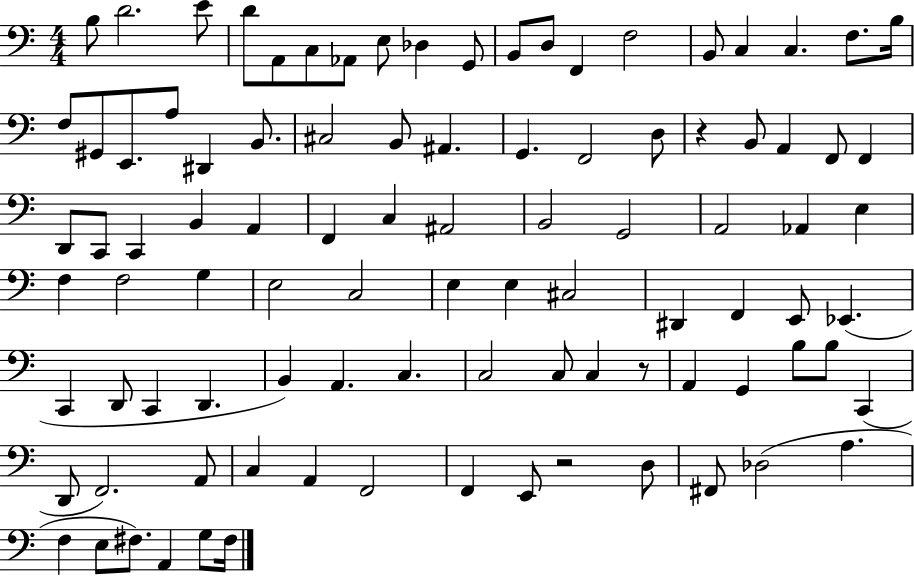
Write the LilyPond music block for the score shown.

{
  \clef bass
  \numericTimeSignature
  \time 4/4
  \key c \major
  b8 d'2. e'8 | d'8 a,8 c8 aes,8 e8 des4 g,8 | b,8 d8 f,4 f2 | b,8 c4 c4. f8. b16 | \break f8 gis,8 e,8. a8 dis,4 b,8. | cis2 b,8 ais,4. | g,4. f,2 d8 | r4 b,8 a,4 f,8 f,4 | \break d,8 c,8 c,4 b,4 a,4 | f,4 c4 ais,2 | b,2 g,2 | a,2 aes,4 e4 | \break f4 f2 g4 | e2 c2 | e4 e4 cis2 | dis,4 f,4 e,8 ees,4.( | \break c,4 d,8 c,4 d,4. | b,4) a,4. c4. | c2 c8 c4 r8 | a,4 g,4 b8 b8 c,4( | \break d,8 f,2.) a,8 | c4 a,4 f,2 | f,4 e,8 r2 d8 | fis,8 des2( a4. | \break f4 e8 fis8.) a,4 g8 fis16 | \bar "|."
}